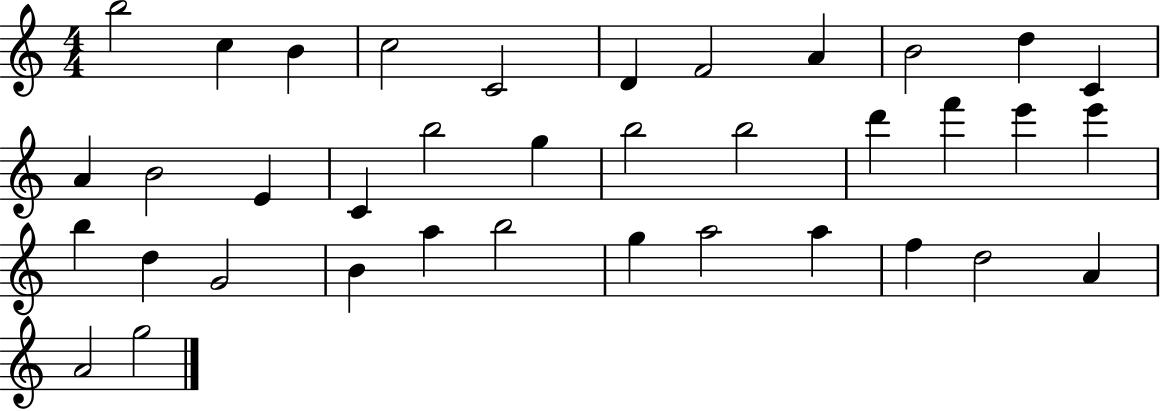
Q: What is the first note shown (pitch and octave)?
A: B5